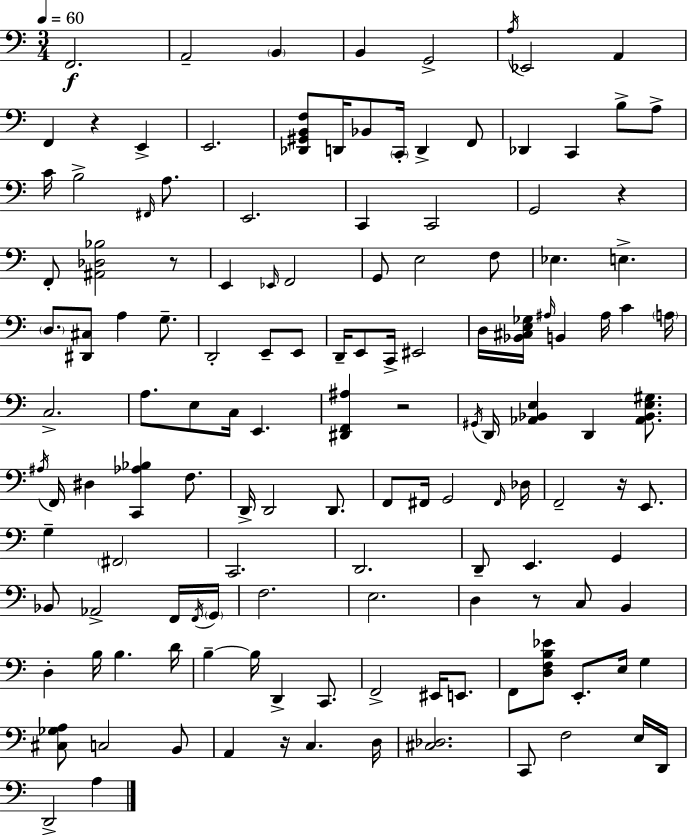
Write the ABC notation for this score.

X:1
T:
M:3/4
L:1/8
Q:1/4=60
K:Am clef=bass
!f!F,,6 | !tenuto!A,,4 B,,2 | B,,2 !accent!G,,4 | {/A,/2} _E,,4 A,,2 |
F,,2 z2 !accent!E,,2 | E,,6 | [_D,,^G,,B,,F,] =D,,/2 _B,, .C,,/2 !accent!=D,,2 F,, | _D,,2 C,,2 !accent!B, !accent!A, |
C/2 !accent!B,4 {^F,,/2} A,3/2 | E,,6 | C,,2 C,,4 | G,,4 z2 |
.F,, [^A,,_D,_B,]4 z | E,,2 {_E,,/2} F,,4 | G,, E,4 F, | _E,3 !accent!=E,3 |
D,3/2 [^D,,^C,] A,2 !tenuto!G,3/2 | .D,,4 !tenuto!E,, E,, | !tenuto!D,,/2 E,, !accent!C,,/2 ^E,,4 | D,/2 [_B,,^C,E,_G,]/2 {^A,/2} =B,,2 ^A,/2 =C2 =A,/2 |
!accent!C,6 | A,3/2 E, C,/2 E,,3 | [^D,,F,,^A,]2 z4 | {/^G,,/2} D,,/2 [_A,,_B,,E,]2 D,,2 [_A,,_B,,E,^G,]3/2 |
{/^A,/2} F,,/2 ^D,2 [C,,_A,_B,]2 F,3/2 | !accent!D,,/2 D,,4 D,,3/2 | F,, ^F,,/2 G,,4 {^F,,/2} _D,/2 | !tenuto!F,,4 z/2 E,,3/2 |
!tenuto!G,2 ^F,,4 | C,,6 | D,,6 | !tenuto!D,, E,,3 G,,2 |
_B,, !accent!_A,,4 F,,/2 {/F,,/2} G,,/2 | F,6 | E,6 | D,2 z C, B,,2 |
.D,2 B,/2 B,3 D/2 | !tenuto!B,2- B,/2 !accent!D,,2 C,,3/2 | !accent!F,,4 ^E,,/2 =E,,3/2 | F,, [D,F,B,_E] .=E,,3/2 =E,/2 G,2 |
[^C,_G,A,] =C,4 B,, | A,,2 z/2 C,3 D,/2 | [^C,_D,]6 | C,, F,4 E,/2 D,,/2 |
!accent!D,,4 A,2 |]